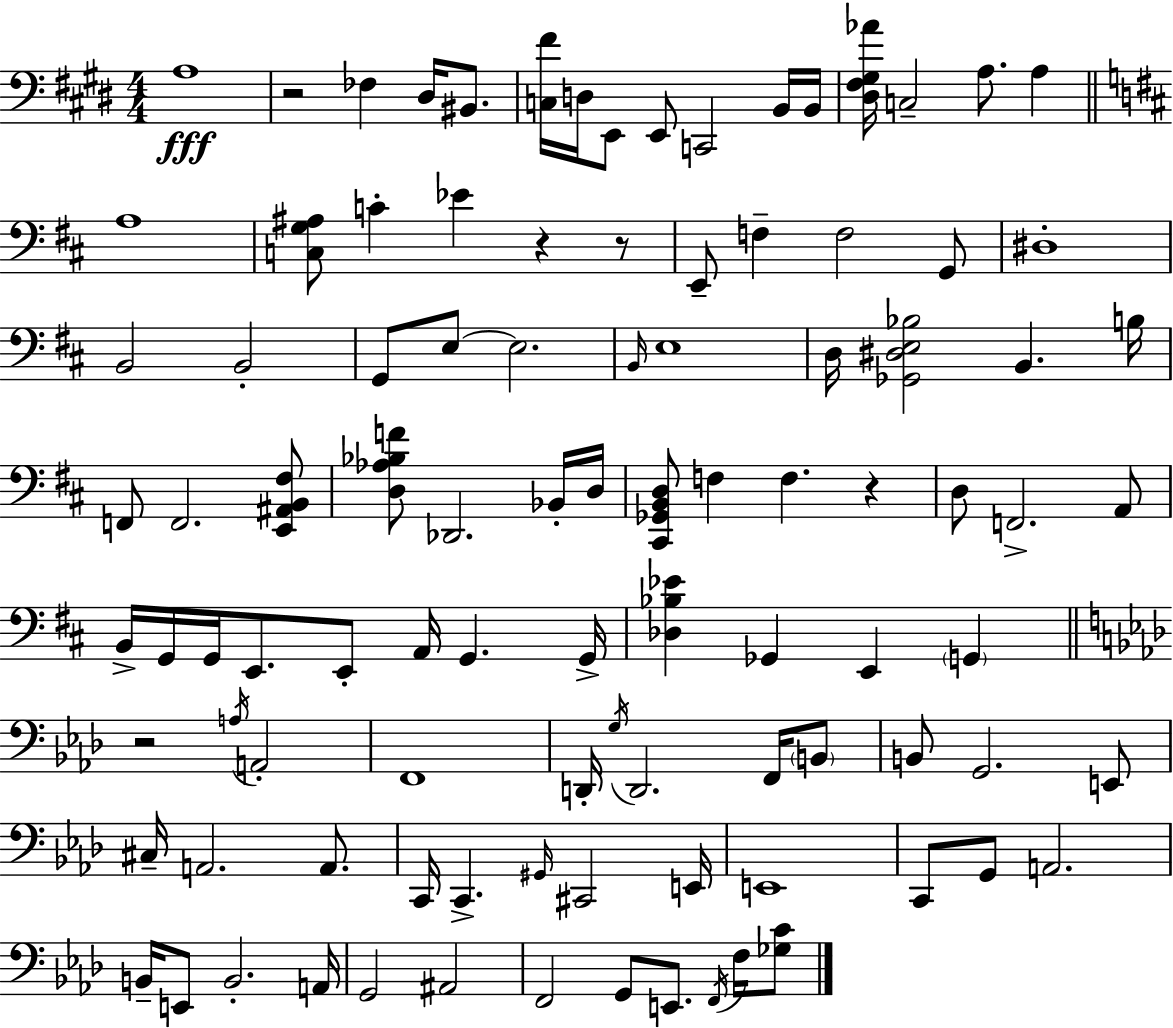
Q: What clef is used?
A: bass